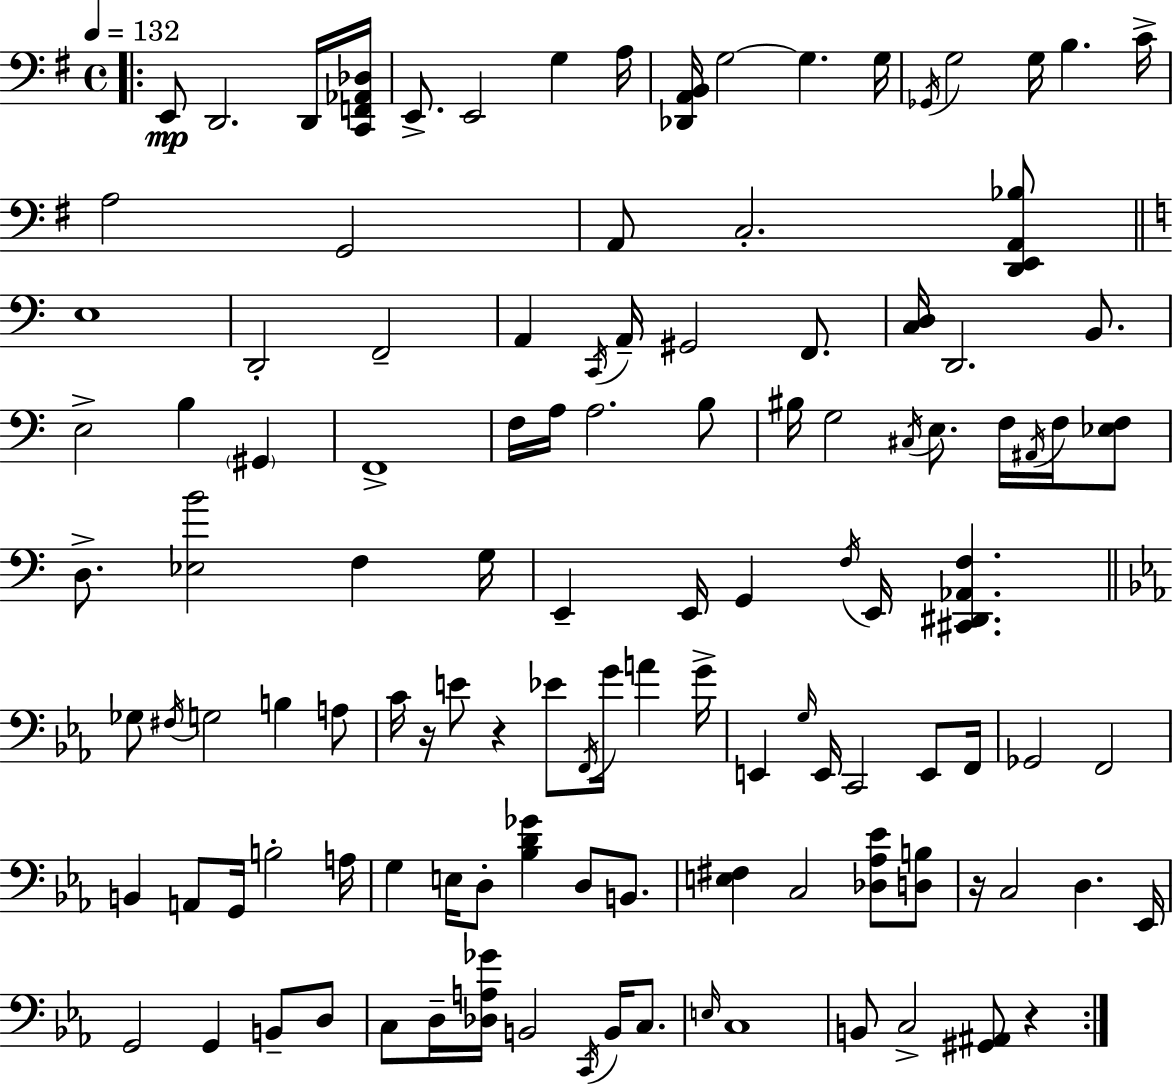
X:1
T:
M:C
L:1/8
Q:1/4=132
K:Em clef=bass
|: !mp!E,, D,,6 D,,/2 [C,,=F,,_A,,_D,]/2 | !accent!E,,3/2 E,,4 G,2 A,/2 | [_D,,A,,B,,]/2 G,4- G,3 G,/2 | {/_G,,/2} =G,4 =G,/2 B,3 !accent!C/2 |
A,4 G,,4 | A,, .C,6 [D,,E,,A,,_B,] ||
K:C clef=bass
E,8 | .D,,4 !tenuto!F,,4 | A,,2 {/C,,/2} !tenuto!A,,/2 ^G,,4 F,,3/2 | [C,D,]/2 D,,6 B,,3/2 |
!accent!E,4 B,2 ^G,,2 | !accent!F,,8 | F,/2 A,/2 A,6 B, | ^B,/2 G,4 {/^C,/2} E,3/2 F,/2 {/^A,,/2} F,/2 [_E,F,] |
!accent!D,3/2 [_E,B]4 F,2 G,/2 | !tenuto!E,,2 E,,/2 G,,2 {/F,/2} E,,/2 [^C,,^D,,_A,,F,]3 ||
K:Eb clef=bass
_G, {/^F,/2} =G,4 =B,2 =A, | C/2 z/2 =E z2 _E {/F,,/2} G/2 =A2 !accent!G/2 | =E,,2 {G,/2} =E,,/2 C,,4 =E,, F,,/2 | _G,,4 F,,4 |
=B,,2 =A,, G,,/2 .=B,4 =A,/2 | G,2 =E,/2 .D, [B,D_G]2 D, =B,,3/2 | [=E,^F,]2 C,4 [_D,A,_E] [=D,=B,] | z/2 C,4 D,3 E,,/2 |
G,,4 G,,2 !tenuto!=B,, D, | C, !tenuto!D,/2 [_D,=A,_G]/2 =B,,4 {/C,,/2} =B,,/2 C,3/2 | {=E,/2} C,8 | =B,, !accent!C,4 [^G,,^A,,] z2 :|